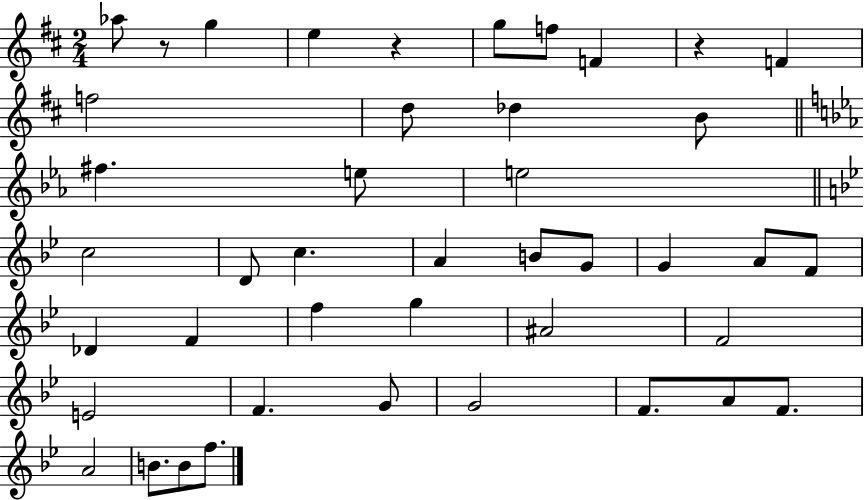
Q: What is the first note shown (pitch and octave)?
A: Ab5